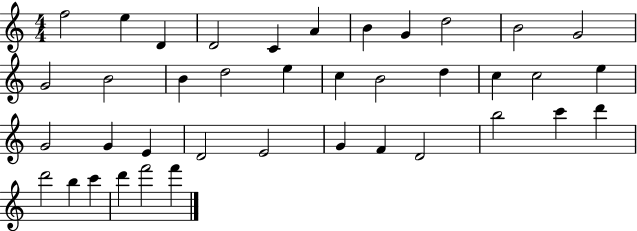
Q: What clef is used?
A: treble